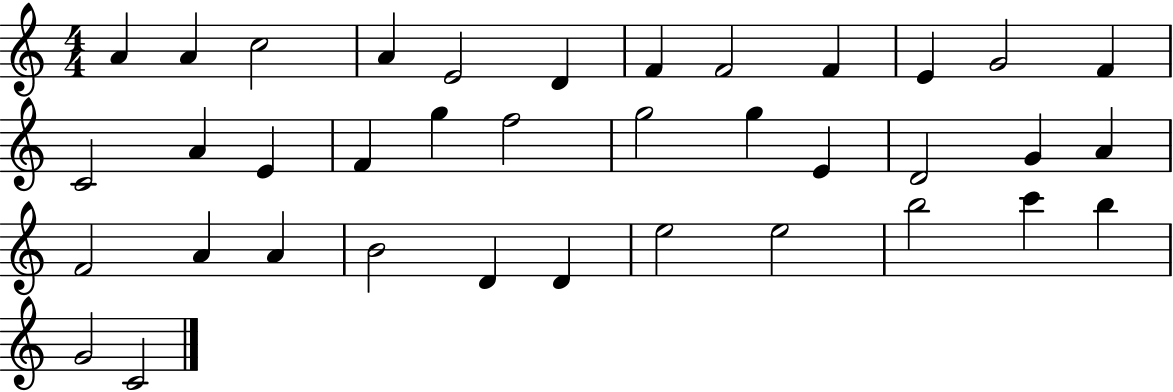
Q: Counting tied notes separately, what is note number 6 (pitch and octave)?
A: D4